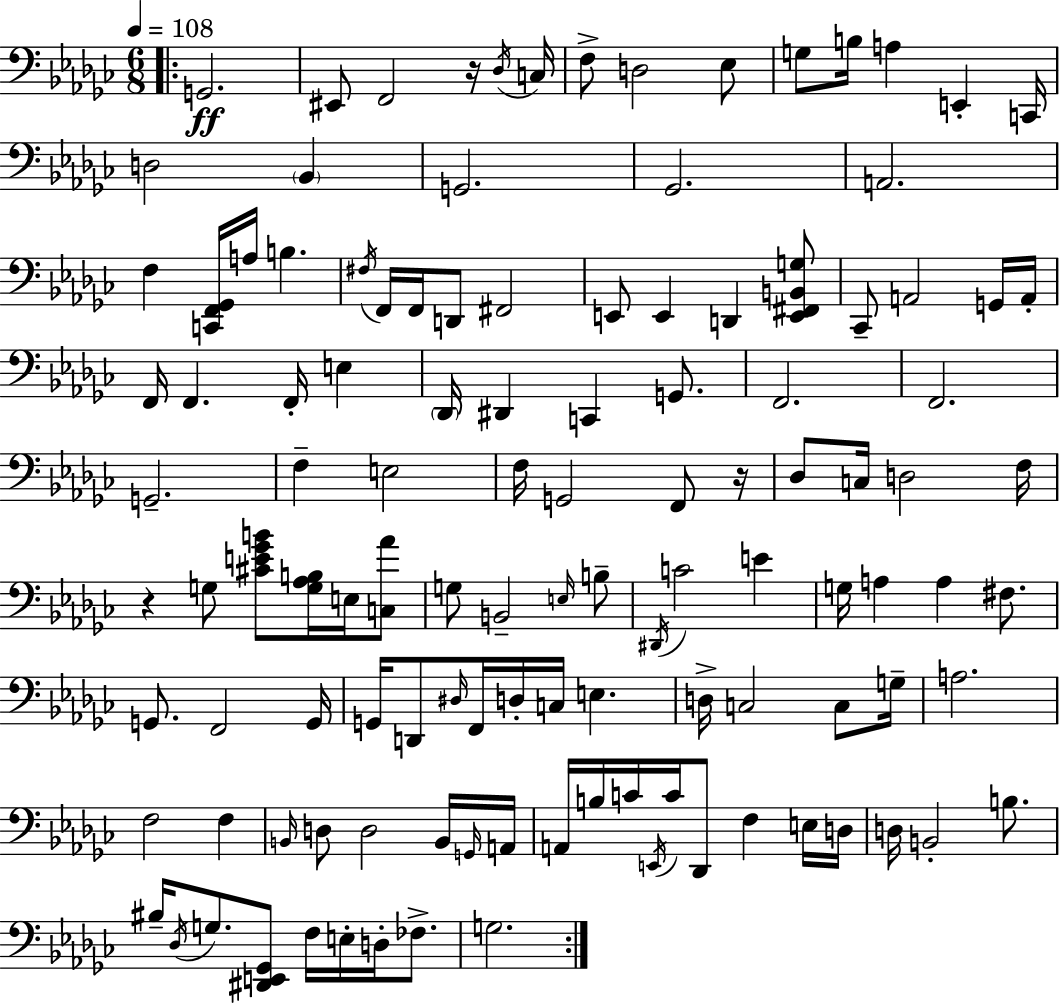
G2/h. E#2/e F2/h R/s {Db3/s} C3/s F3/e D3/h Eb3/e G3/e B3/s A3/q E2/q C2/s D3/h Bb2/q G2/h. Gb2/h. A2/h. F3/q [C2,F2,Gb2]/s A3/s B3/q. {F#3/s} F2/s F2/s D2/e F#2/h E2/e E2/q D2/q [E2,F#2,B2,G3]/e Cb2/e A2/h G2/s A2/s F2/s F2/q. F2/s E3/q Db2/s D#2/q C2/q G2/e. F2/h. F2/h. G2/h. F3/q E3/h F3/s G2/h F2/e R/s Db3/e C3/s D3/h F3/s R/q G3/e [C#4,E4,Gb4,B4]/e [G3,Ab3,B3]/s E3/s [C3,Ab4]/e G3/e B2/h {E3/s} B3/e {D#2/s} C4/h E4/q G3/s A3/q A3/q F#3/e. G2/e. F2/h G2/s G2/s D2/e {D#3/s} F2/s D3/s C3/s E3/q. D3/s C3/h C3/e G3/s A3/h. F3/h F3/q {B2/s} D3/e D3/h B2/s {G2/s} A2/s A2/s B3/s C4/s {E2/s} C4/s Db2/e F3/q E3/s D3/s D3/s B2/h B3/e. B#3/s {Db3/s} G3/e. [D#2,E2,Gb2]/e F3/s E3/s D3/s Fb3/e. G3/h.